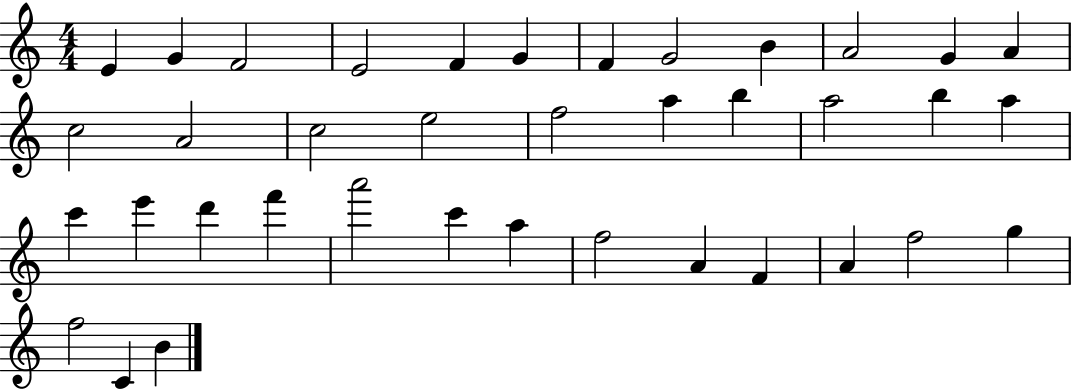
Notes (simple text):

E4/q G4/q F4/h E4/h F4/q G4/q F4/q G4/h B4/q A4/h G4/q A4/q C5/h A4/h C5/h E5/h F5/h A5/q B5/q A5/h B5/q A5/q C6/q E6/q D6/q F6/q A6/h C6/q A5/q F5/h A4/q F4/q A4/q F5/h G5/q F5/h C4/q B4/q